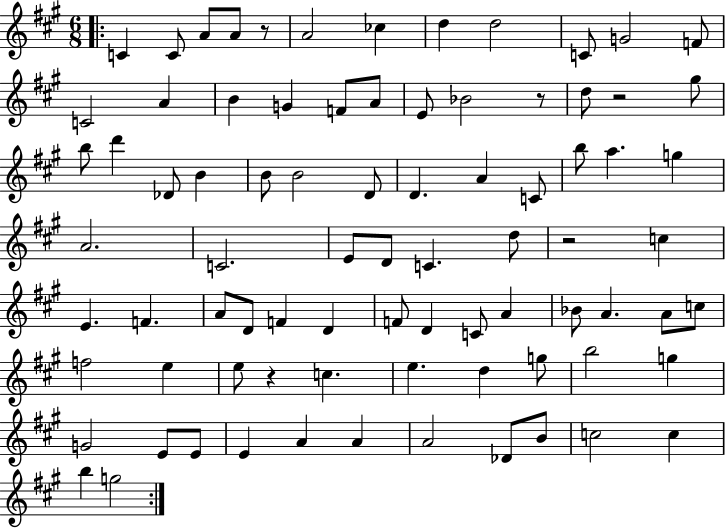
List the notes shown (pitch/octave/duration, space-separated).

C4/q C4/e A4/e A4/e R/e A4/h Cb5/q D5/q D5/h C4/e G4/h F4/e C4/h A4/q B4/q G4/q F4/e A4/e E4/e Bb4/h R/e D5/e R/h G#5/e B5/e D6/q Db4/e B4/q B4/e B4/h D4/e D4/q. A4/q C4/e B5/e A5/q. G5/q A4/h. C4/h. E4/e D4/e C4/q. D5/e R/h C5/q E4/q. F4/q. A4/e D4/e F4/q D4/q F4/e D4/q C4/e A4/q Bb4/e A4/q. A4/e C5/e F5/h E5/q E5/e R/q C5/q. E5/q. D5/q G5/e B5/h G5/q G4/h E4/e E4/e E4/q A4/q A4/q A4/h Db4/e B4/e C5/h C5/q B5/q G5/h